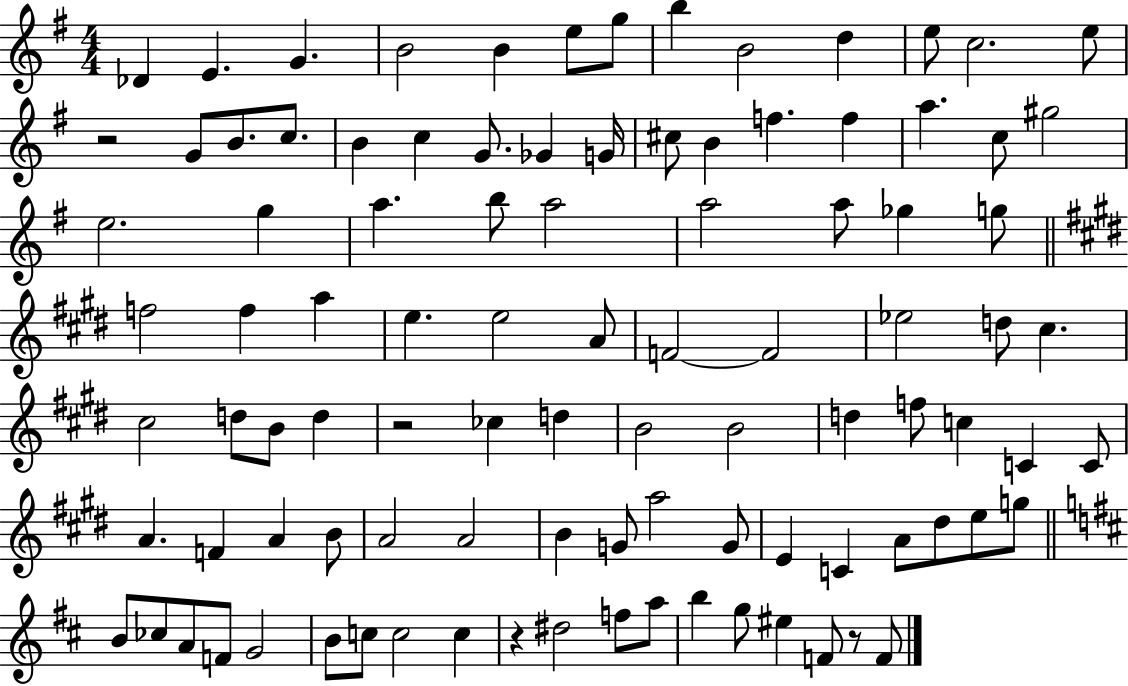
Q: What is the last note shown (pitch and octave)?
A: F4